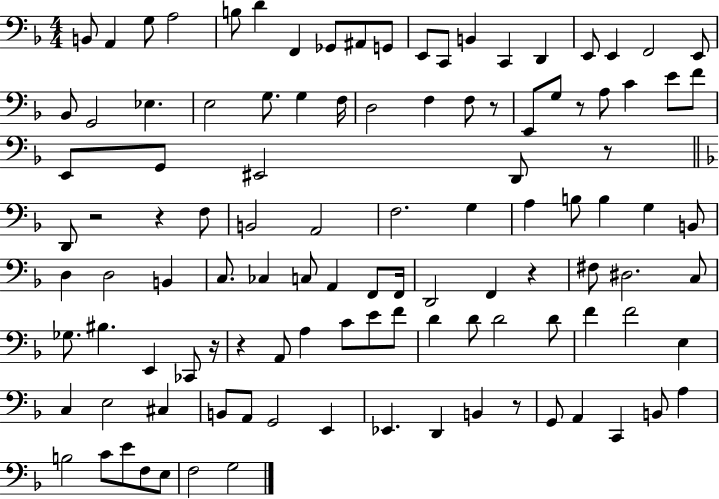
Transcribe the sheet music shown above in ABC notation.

X:1
T:
M:4/4
L:1/8
K:F clef=bass
=B,, A,,2 G, A,4 | =B, D2 F,,2 _G,, ^A,, =G,, | E,, C,, =B,,2 C,,2 D,,2 | E,, E,,2 F,,4 E,, |
B,, G,,4 _E,3 | E,4 G,3/2 G,2 F,/2 | D,4 F,2 F, z | E,, G, z A, C2 E F |
E,, G,, ^E,,4 D,, z ||
K:F clef=bass
D,, z4 z2 F, | =B,,4 A,,4 | F,6 G,2 | A,2 =B, =B,2 G,2 =B,, |
D,2 D,4 =B,,2 | C,3/2 _C,2 =C, A,,2 F,, F,,/2 | D,,4 F,,2 z2 | ^F, ^D,6 C, |
_G,3/2 ^B,3 E,,2 _C,, z/2 | z2 A,, A,2 C E F | D2 D D4 D | F2 F4 E,2 |
C,2 E,4 ^C,2 | =B,, A,, G,,4 E,,2 | _E,,3 D,,2 =B,,2 z | G,, A,,2 C,,2 =B,, A,2 |
=B,4 C E F, E, | F,4 G,4 |]